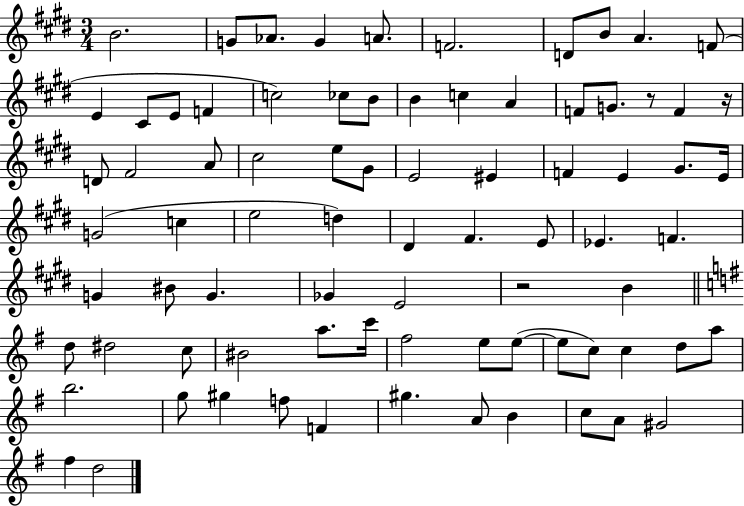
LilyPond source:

{
  \clef treble
  \numericTimeSignature
  \time 3/4
  \key e \major
  b'2. | g'8 aes'8. g'4 a'8. | f'2. | d'8 b'8 a'4. f'8( | \break e'4 cis'8 e'8 f'4 | c''2) ces''8 b'8 | b'4 c''4 a'4 | f'8 g'8. r8 f'4 r16 | \break d'8 fis'2 a'8 | cis''2 e''8 gis'8 | e'2 eis'4 | f'4 e'4 gis'8. e'16 | \break g'2( c''4 | e''2 d''4) | dis'4 fis'4. e'8 | ees'4. f'4. | \break g'4 bis'8 g'4. | ges'4 e'2 | r2 b'4 | \bar "||" \break \key e \minor d''8 dis''2 c''8 | bis'2 a''8. c'''16 | fis''2 e''8 e''8~( | e''8 c''8) c''4 d''8 a''8 | \break b''2. | g''8 gis''4 f''8 f'4 | gis''4. a'8 b'4 | c''8 a'8 gis'2 | \break fis''4 d''2 | \bar "|."
}